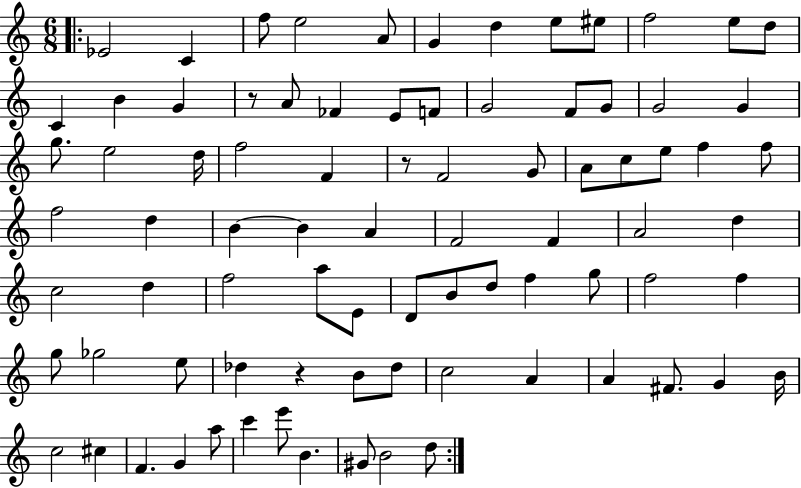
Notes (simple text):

Eb4/h C4/q F5/e E5/h A4/e G4/q D5/q E5/e E#5/e F5/h E5/e D5/e C4/q B4/q G4/q R/e A4/e Fb4/q E4/e F4/e G4/h F4/e G4/e G4/h G4/q G5/e. E5/h D5/s F5/h F4/q R/e F4/h G4/e A4/e C5/e E5/e F5/q F5/e F5/h D5/q B4/q B4/q A4/q F4/h F4/q A4/h D5/q C5/h D5/q F5/h A5/e E4/e D4/e B4/e D5/e F5/q G5/e F5/h F5/q G5/e Gb5/h E5/e Db5/q R/q B4/e Db5/e C5/h A4/q A4/q F#4/e. G4/q B4/s C5/h C#5/q F4/q. G4/q A5/e C6/q E6/e B4/q. G#4/e B4/h D5/e